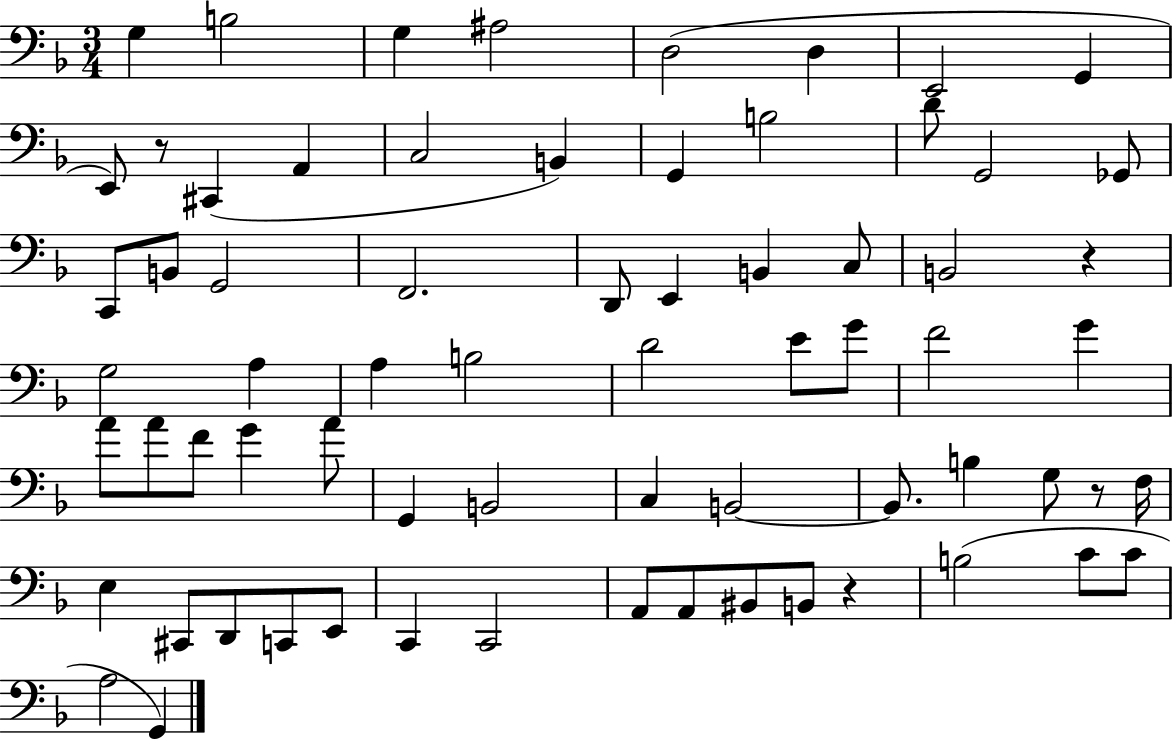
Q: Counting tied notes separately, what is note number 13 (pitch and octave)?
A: B2